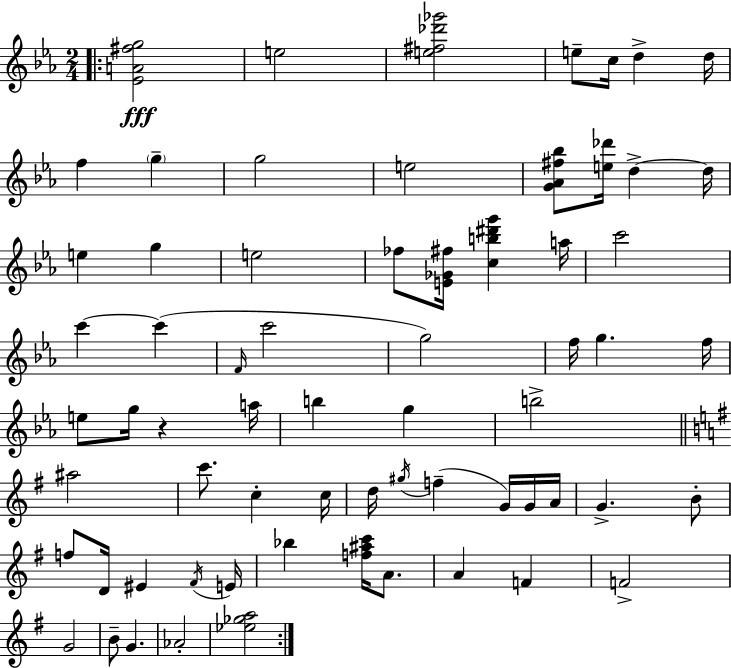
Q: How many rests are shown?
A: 1